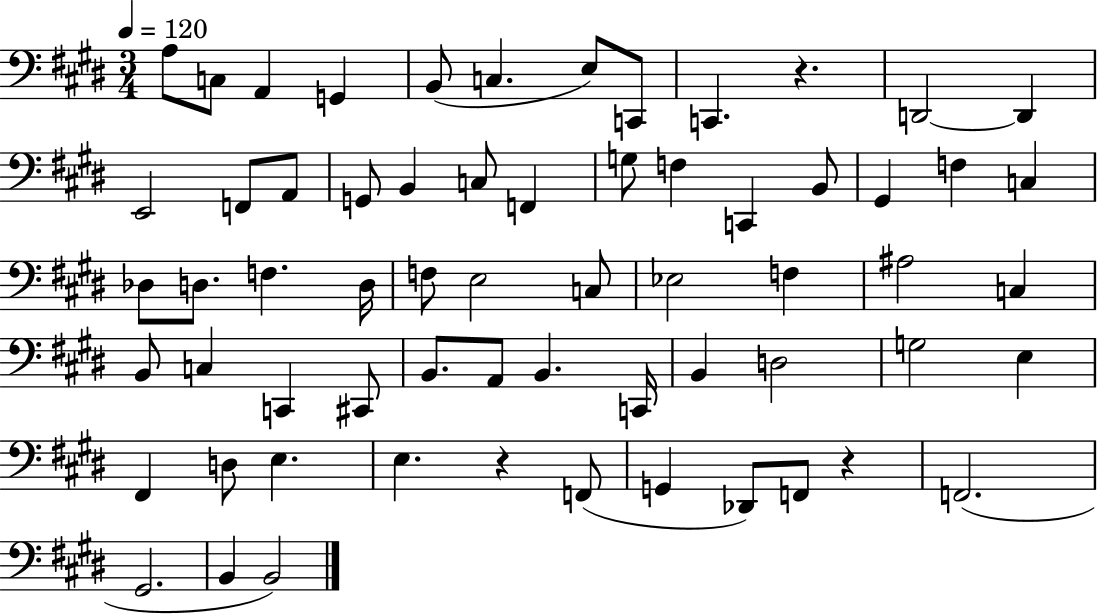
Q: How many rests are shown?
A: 3